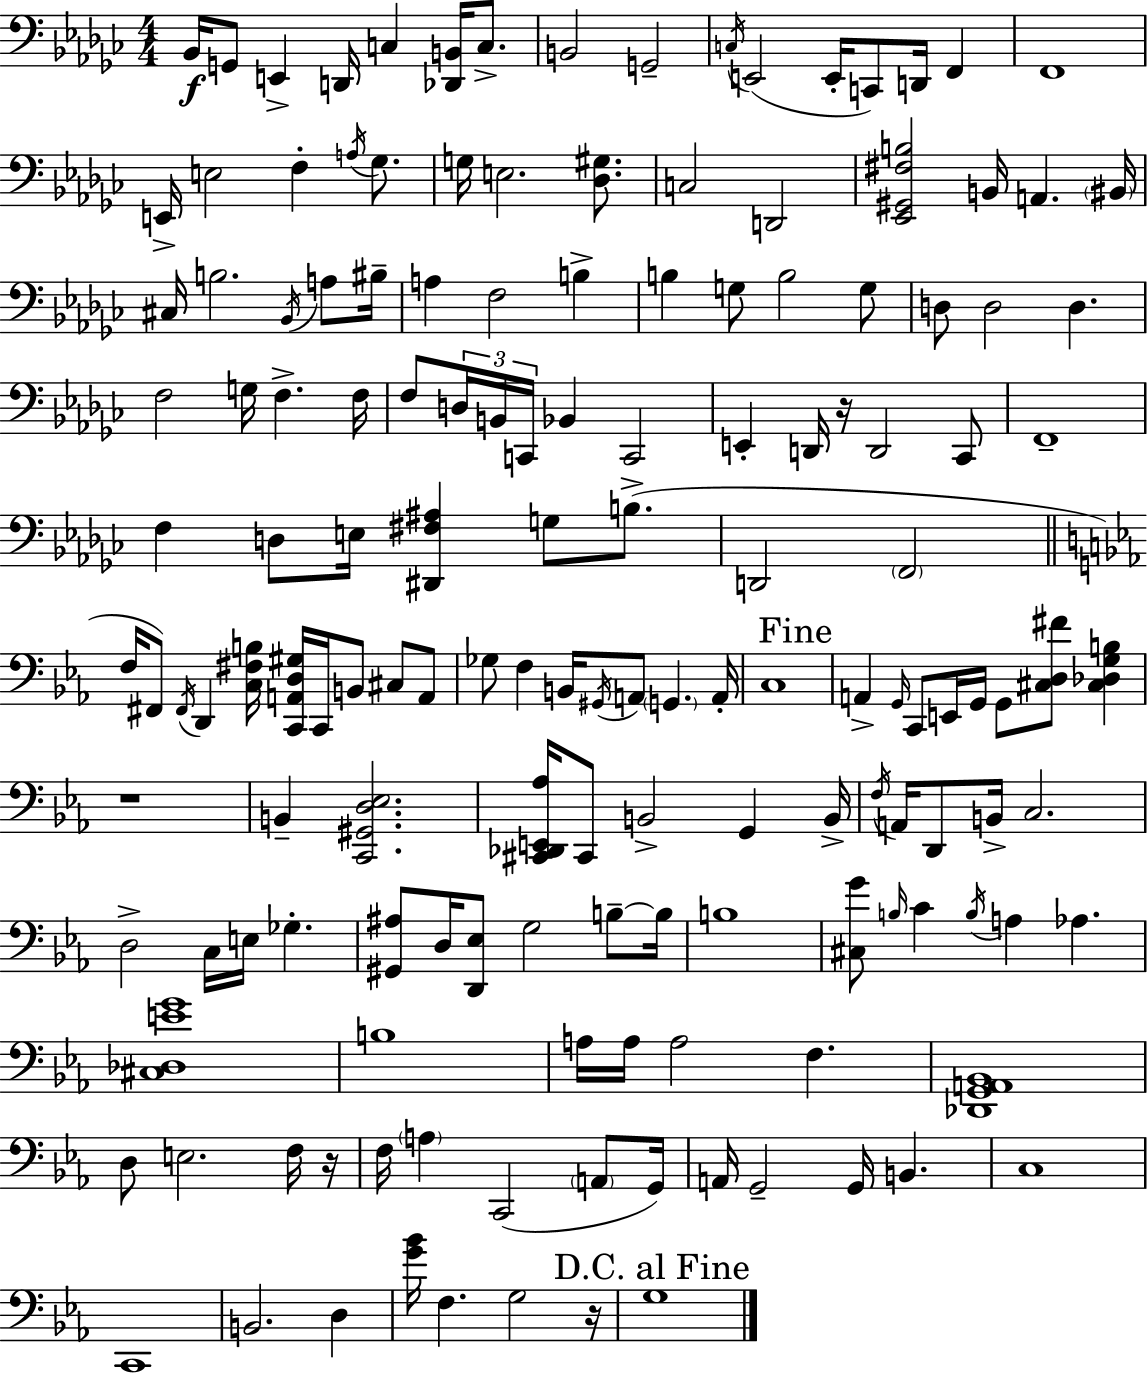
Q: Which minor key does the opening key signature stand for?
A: Eb minor